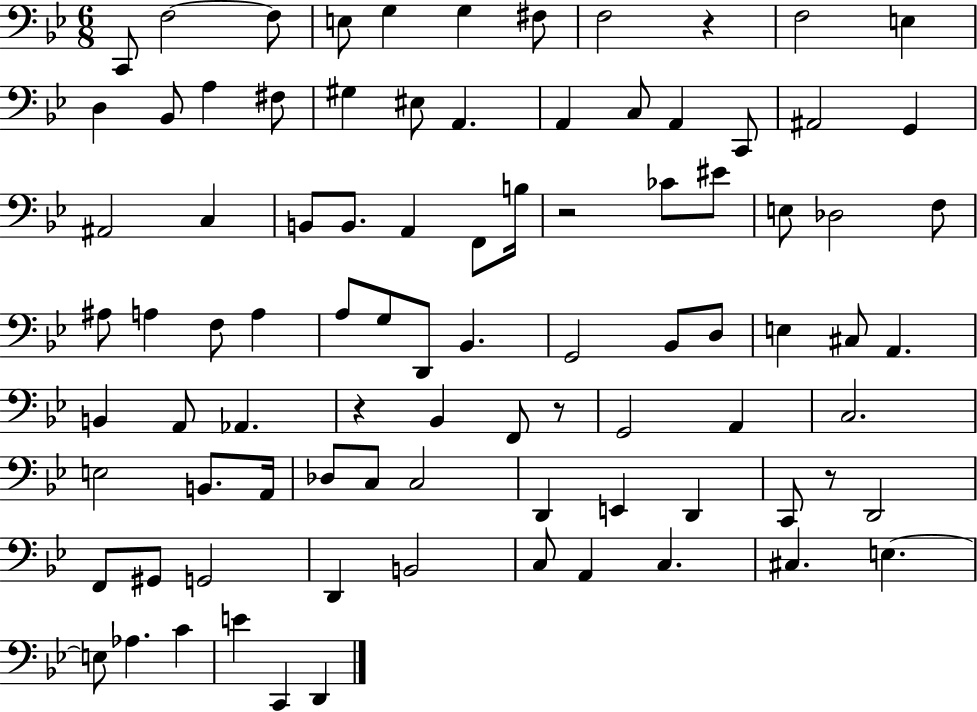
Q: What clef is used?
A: bass